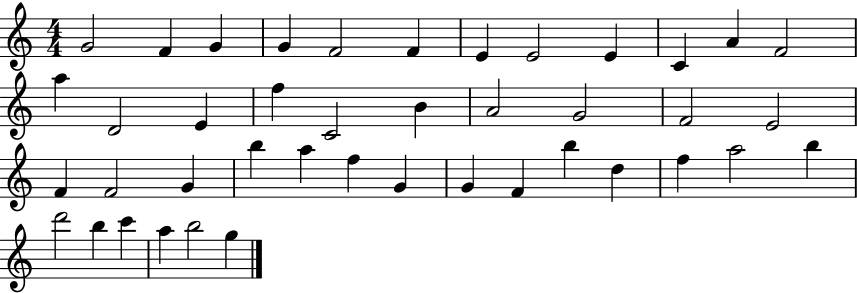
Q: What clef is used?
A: treble